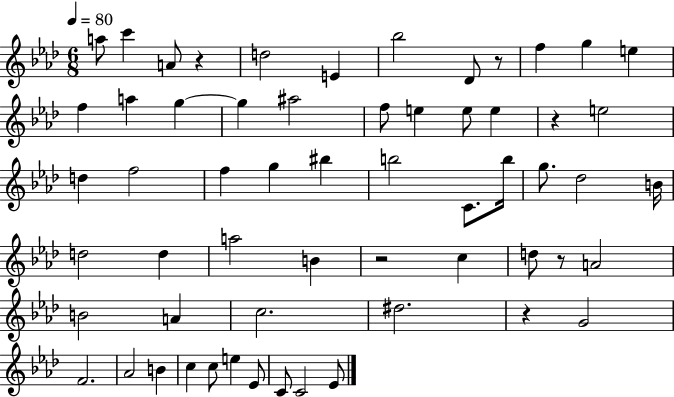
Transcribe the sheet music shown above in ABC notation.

X:1
T:
M:6/8
L:1/8
Q:1/4=80
K:Ab
=a c'2 =A z2 | =d4 =E2 | b4 D z | f2 g2 =e2 |
f2 =a2 g2- | g2 ^a4 | f =e2 =e =e2 | z2 =e4 |
=d2 f4 | f2 g2 ^b2 | =b4 C3/2 =b/2 | g3/2 d4 =B/2 |
=d4 =d2 | =a4 =B2 | z4 c2 | =d z =A4 |
=B4 =A2 | c6 | ^d6 | z2 G4 |
F6 | A4 =B2 | c2 c =e2 _E | C C4 E |]